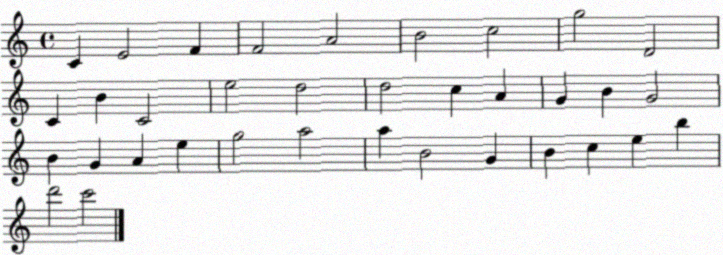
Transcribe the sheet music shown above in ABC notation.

X:1
T:
M:C
L:1/8
K:C
C2 E4 F2 | F4 A4 | B4 c4 | g4 D4 |
C2 B2 C4 | e4 d4 | d4 c2 A2 | G2 B2 G4 |
B2 G2 A2 e2 | g4 a4 | a2 B4 G2 | B2 c2 e2 b2 |
d'4 c'4 |]